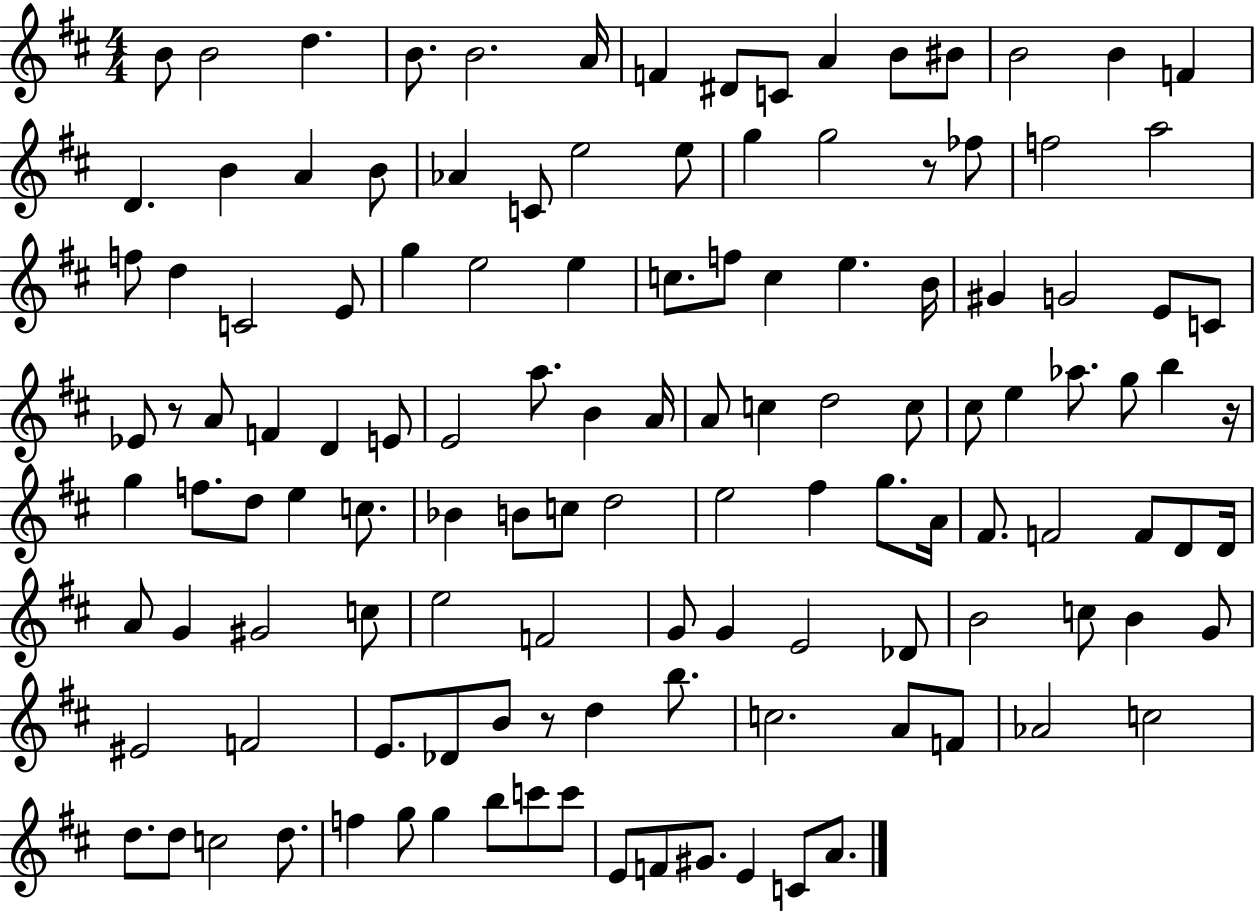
B4/e B4/h D5/q. B4/e. B4/h. A4/s F4/q D#4/e C4/e A4/q B4/e B#4/e B4/h B4/q F4/q D4/q. B4/q A4/q B4/e Ab4/q C4/e E5/h E5/e G5/q G5/h R/e Fb5/e F5/h A5/h F5/e D5/q C4/h E4/e G5/q E5/h E5/q C5/e. F5/e C5/q E5/q. B4/s G#4/q G4/h E4/e C4/e Eb4/e R/e A4/e F4/q D4/q E4/e E4/h A5/e. B4/q A4/s A4/e C5/q D5/h C5/e C#5/e E5/q Ab5/e. G5/e B5/q R/s G5/q F5/e. D5/e E5/q C5/e. Bb4/q B4/e C5/e D5/h E5/h F#5/q G5/e. A4/s F#4/e. F4/h F4/e D4/e D4/s A4/e G4/q G#4/h C5/e E5/h F4/h G4/e G4/q E4/h Db4/e B4/h C5/e B4/q G4/e E#4/h F4/h E4/e. Db4/e B4/e R/e D5/q B5/e. C5/h. A4/e F4/e Ab4/h C5/h D5/e. D5/e C5/h D5/e. F5/q G5/e G5/q B5/e C6/e C6/e E4/e F4/e G#4/e. E4/q C4/e A4/e.